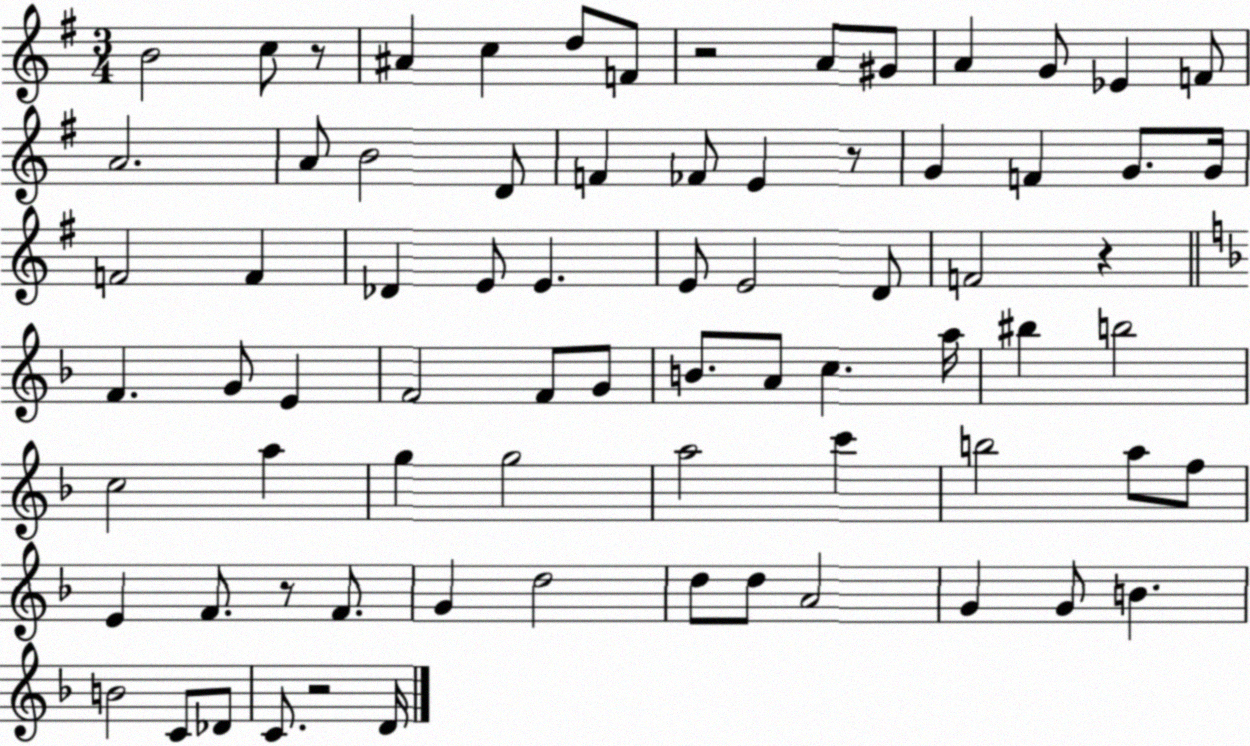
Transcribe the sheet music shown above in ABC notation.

X:1
T:
M:3/4
L:1/8
K:G
B4 c z | ^A2 c2 d =F | z4 A ^G | A2 G _E2 =F |
A6 | A B4 D | =F2 _F E2 z | G2 =F2 G3/2 G/2 |
=F4 =F2 | _D2 E E3 | E E4 D | =F4 z2 ||
K:Dm
F3 G E2 | F4 F G | =B3/2 A c3 a/2 | ^b2 =b4 |
c4 a2 | g2 g4 | a4 c'2 | =b4 a f |
E2 F3/2 z F3/2 | G2 d4 | d d A4 | G2 G =B3 |
=B4 C _D | C3/2 z4 D/2 |]